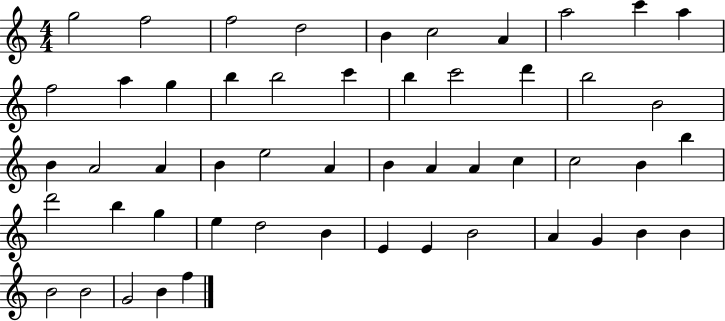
{
  \clef treble
  \numericTimeSignature
  \time 4/4
  \key c \major
  g''2 f''2 | f''2 d''2 | b'4 c''2 a'4 | a''2 c'''4 a''4 | \break f''2 a''4 g''4 | b''4 b''2 c'''4 | b''4 c'''2 d'''4 | b''2 b'2 | \break b'4 a'2 a'4 | b'4 e''2 a'4 | b'4 a'4 a'4 c''4 | c''2 b'4 b''4 | \break d'''2 b''4 g''4 | e''4 d''2 b'4 | e'4 e'4 b'2 | a'4 g'4 b'4 b'4 | \break b'2 b'2 | g'2 b'4 f''4 | \bar "|."
}